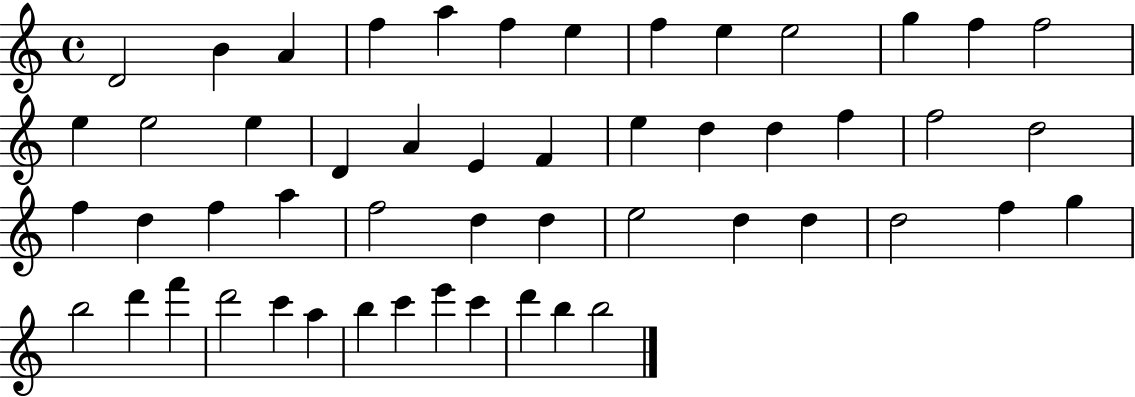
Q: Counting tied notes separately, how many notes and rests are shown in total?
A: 52